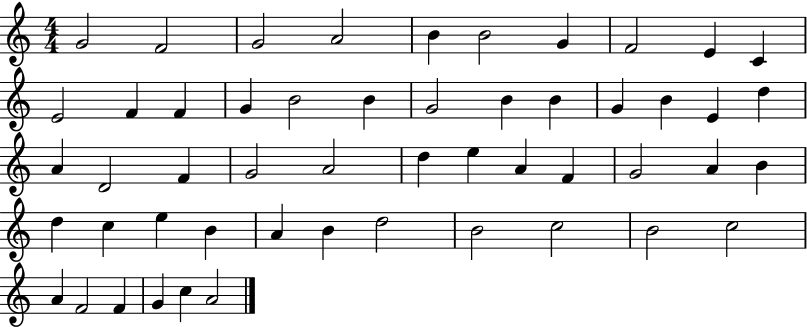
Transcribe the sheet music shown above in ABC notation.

X:1
T:
M:4/4
L:1/8
K:C
G4 F4 | G4 A4 | B2 B4 G2 | F4 E2 C2 |
E4 F2 F2 | G2 B4 B2 | G4 B2 B2 | G2 B2 E2 d2 |
A2 D4 F2 | G4 A4 | d2 e2 A2 F2 | G4 A2 B2 |
d2 c2 e2 B2 | A2 B2 d4 | B4 c4 | B4 c4 |
A2 F4 F2 | G2 c2 A4 |]